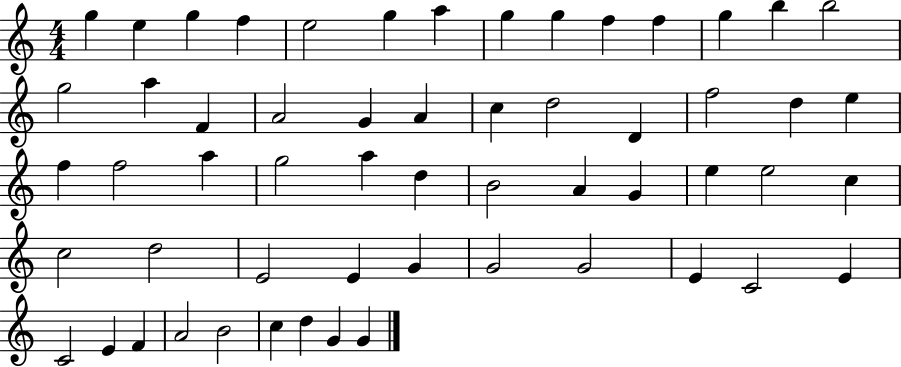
G5/q E5/q G5/q F5/q E5/h G5/q A5/q G5/q G5/q F5/q F5/q G5/q B5/q B5/h G5/h A5/q F4/q A4/h G4/q A4/q C5/q D5/h D4/q F5/h D5/q E5/q F5/q F5/h A5/q G5/h A5/q D5/q B4/h A4/q G4/q E5/q E5/h C5/q C5/h D5/h E4/h E4/q G4/q G4/h G4/h E4/q C4/h E4/q C4/h E4/q F4/q A4/h B4/h C5/q D5/q G4/q G4/q